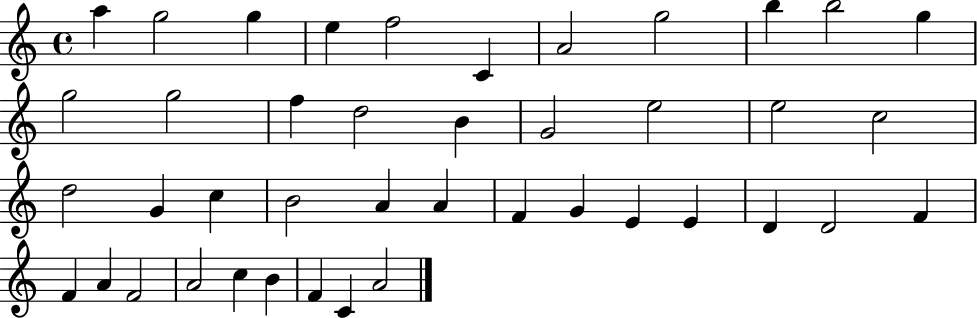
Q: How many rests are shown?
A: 0